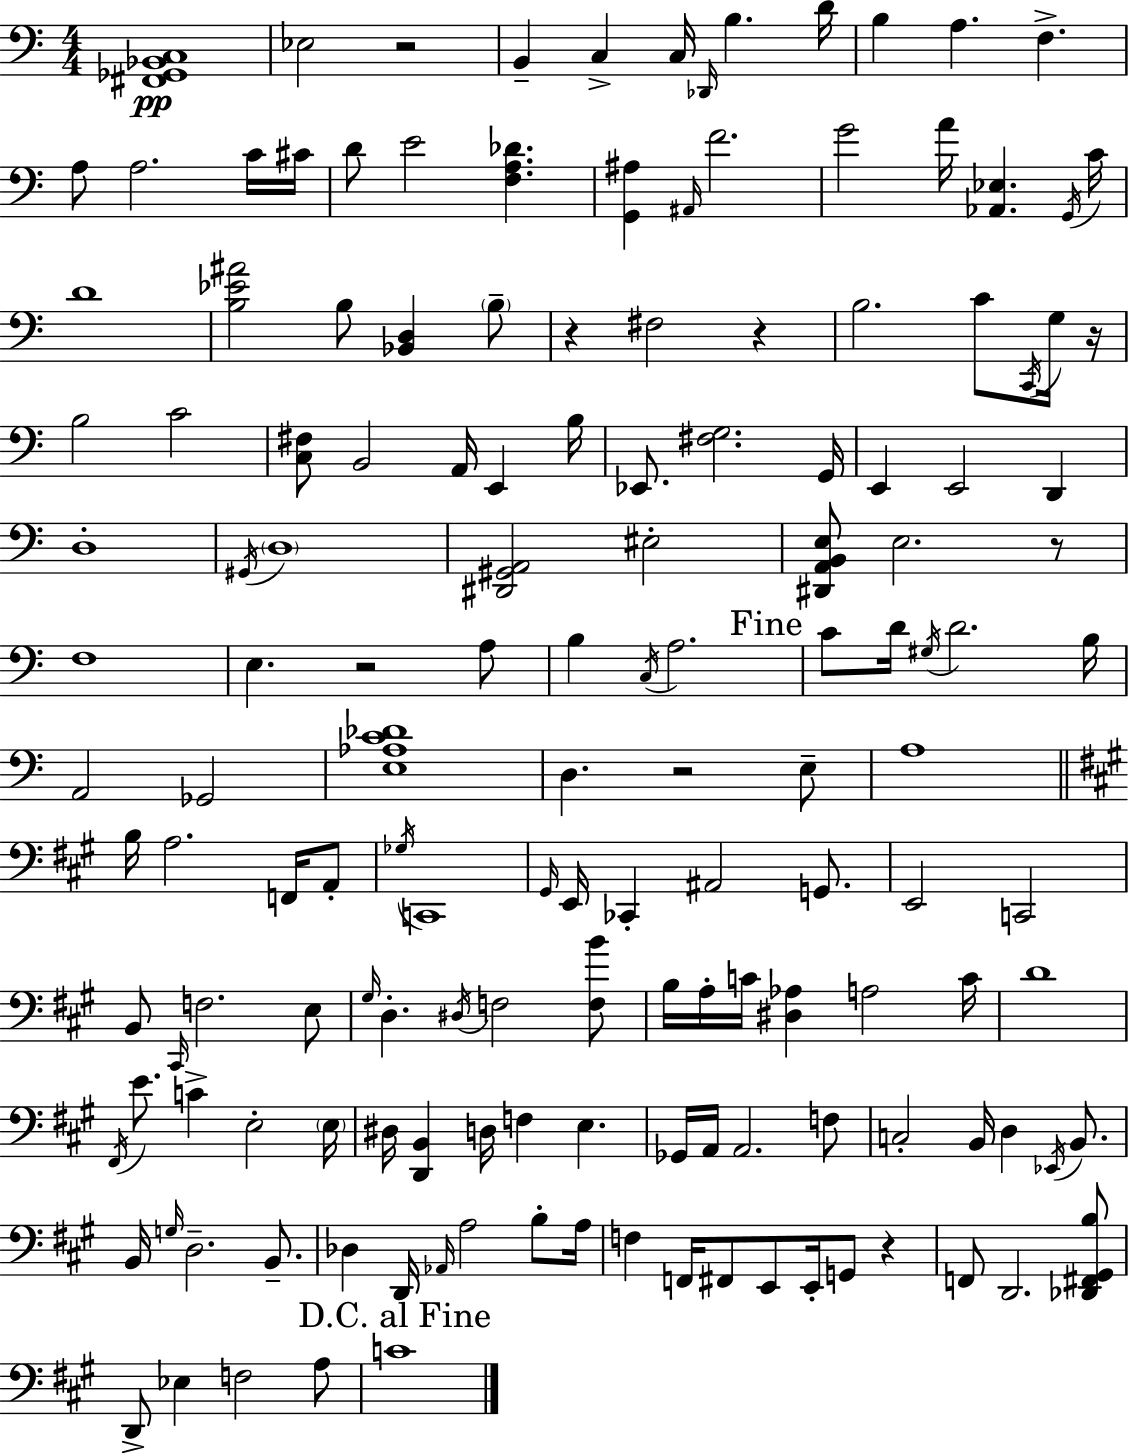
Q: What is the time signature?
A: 4/4